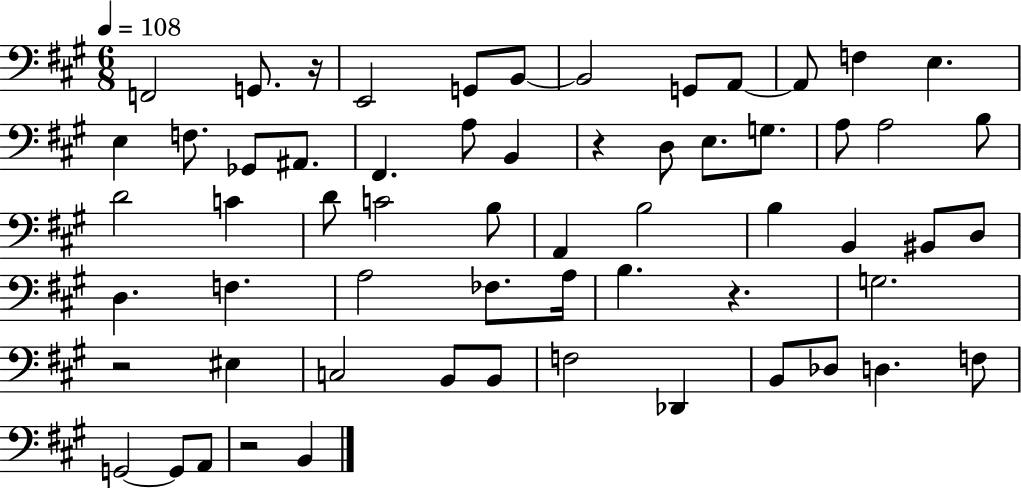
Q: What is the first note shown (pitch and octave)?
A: F2